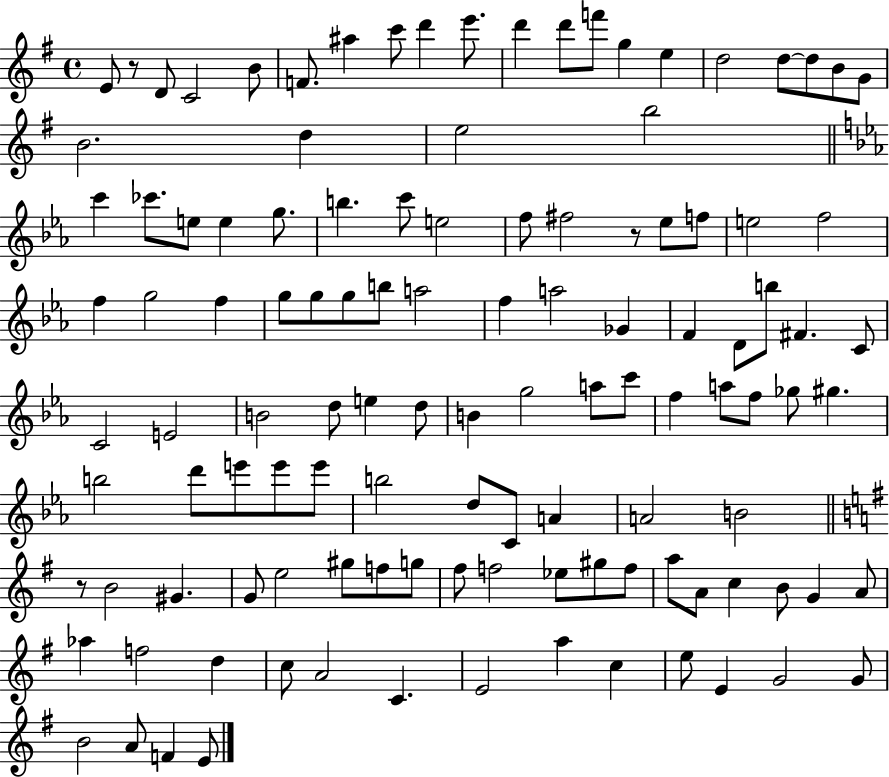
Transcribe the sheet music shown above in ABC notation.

X:1
T:
M:C
L:1/8
K:G
E z D C4 B | =F3/2 ^a2 c' d'2 e'3/2 | d'2 d' =f' g2 e2 | d4 d- d B G |
B6 d2 | e4 b4 ||
K:Cm
c'2 _c'3/2 =e =e2 g3/2 | =b3 c' =e4 | f ^f4 z e =f | =e4 f4 |
f2 g4 f2 | g g g =b =a4 | f2 =a4 _G2 | F2 D =b ^F3 C |
C4 =E4 | =B4 d =e2 d | =B2 g4 =a c' | f2 =a f _g ^g3 |
=b4 d' =e' =e' =e' | =b4 d C =A2 | =A4 =B4 ||
K:Em
z B4 ^G3 | G e4 ^g =f =g | f =f4 _e ^g =f | a A c2 B G2 A |
_a2 =f4 d2 | c A4 C3 | E4 a2 c2 | e E2 G4 G |
B4 A =F2 E |]